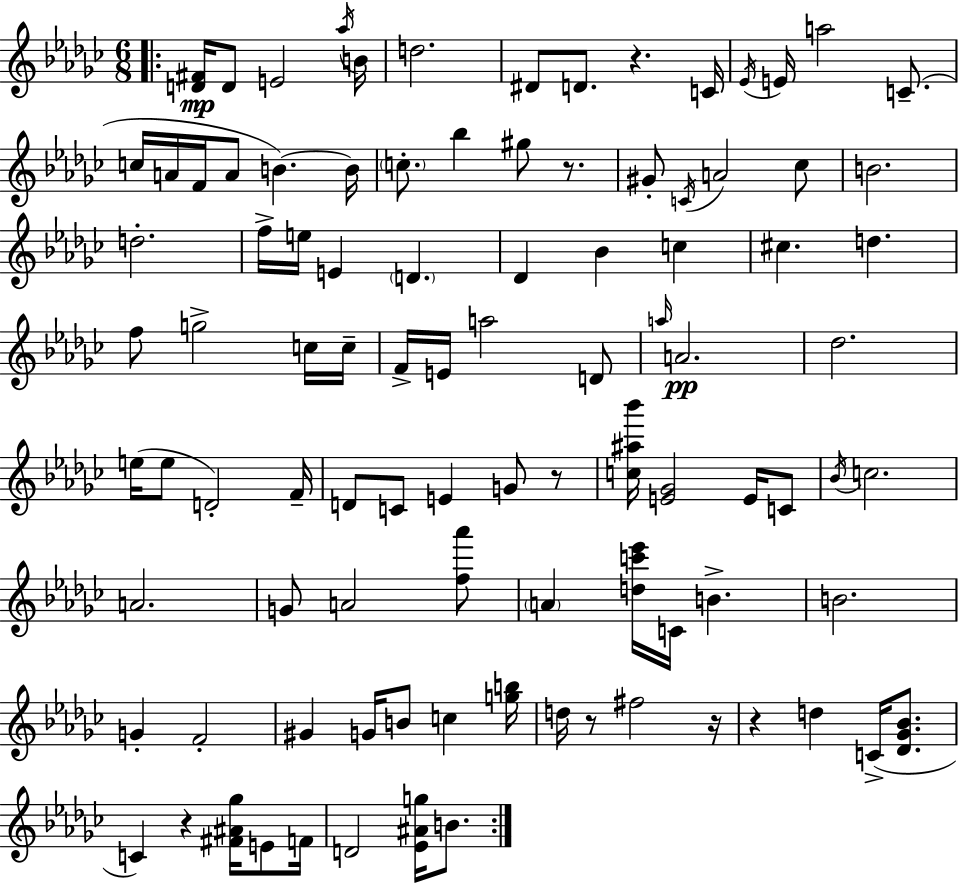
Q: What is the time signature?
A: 6/8